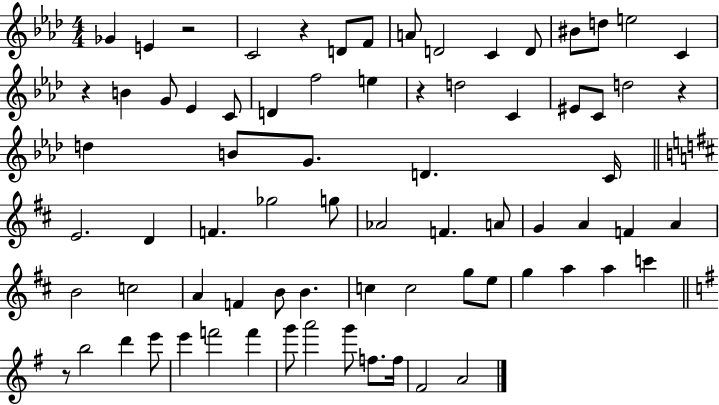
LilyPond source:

{
  \clef treble
  \numericTimeSignature
  \time 4/4
  \key aes \major
  ges'4 e'4 r2 | c'2 r4 d'8 f'8 | a'8 d'2 c'4 d'8 | bis'8 d''8 e''2 c'4 | \break r4 b'4 g'8 ees'4 c'8 | d'4 f''2 e''4 | r4 d''2 c'4 | eis'8 c'8 d''2 r4 | \break d''4 b'8 g'8. d'4. c'16 | \bar "||" \break \key d \major e'2. d'4 | f'4. ges''2 g''8 | aes'2 f'4. a'8 | g'4 a'4 f'4 a'4 | \break b'2 c''2 | a'4 f'4 b'8 b'4. | c''4 c''2 g''8 e''8 | g''4 a''4 a''4 c'''4 | \break \bar "||" \break \key g \major r8 b''2 d'''4 e'''8 | e'''4 f'''2 f'''4 | g'''8 a'''2 g'''8 f''8. f''16 | fis'2 a'2 | \break \bar "|."
}